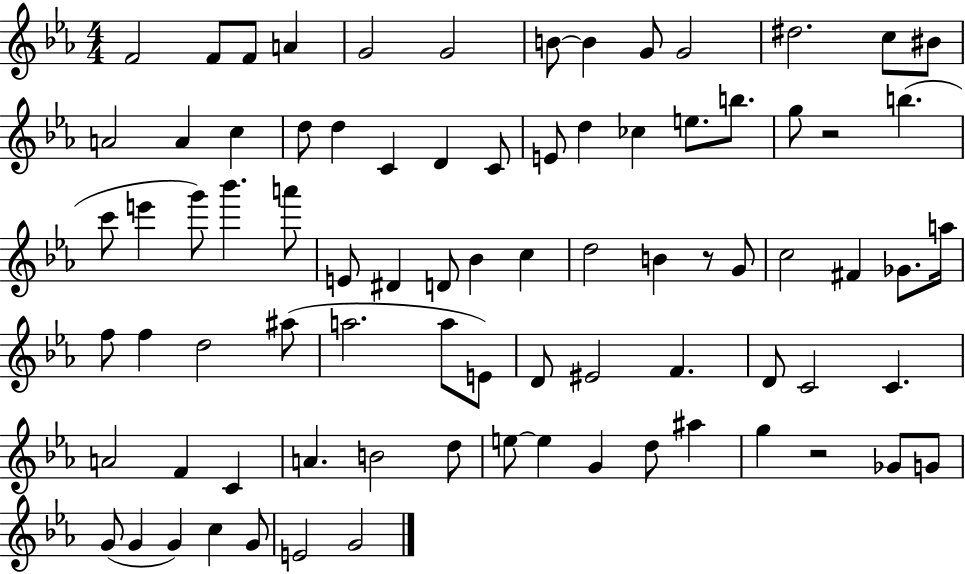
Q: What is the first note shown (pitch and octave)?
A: F4